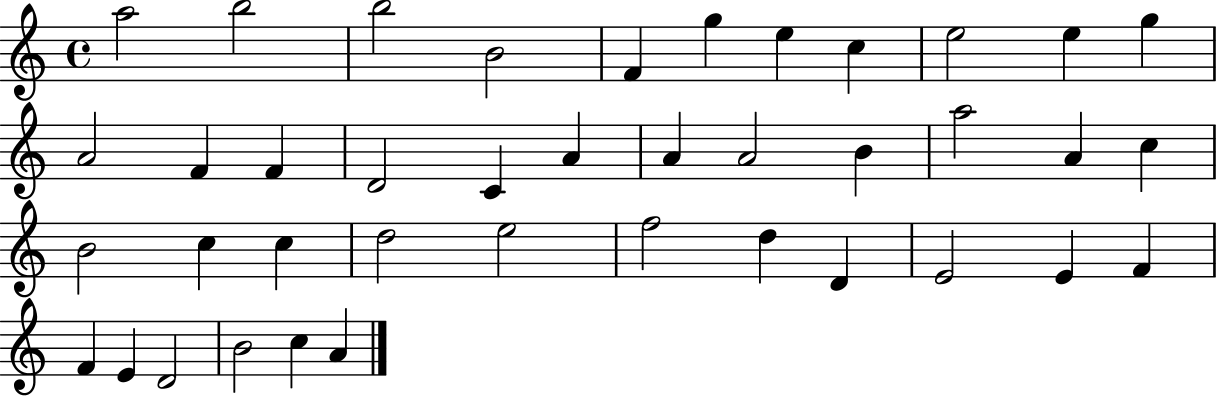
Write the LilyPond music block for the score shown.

{
  \clef treble
  \time 4/4
  \defaultTimeSignature
  \key c \major
  a''2 b''2 | b''2 b'2 | f'4 g''4 e''4 c''4 | e''2 e''4 g''4 | \break a'2 f'4 f'4 | d'2 c'4 a'4 | a'4 a'2 b'4 | a''2 a'4 c''4 | \break b'2 c''4 c''4 | d''2 e''2 | f''2 d''4 d'4 | e'2 e'4 f'4 | \break f'4 e'4 d'2 | b'2 c''4 a'4 | \bar "|."
}